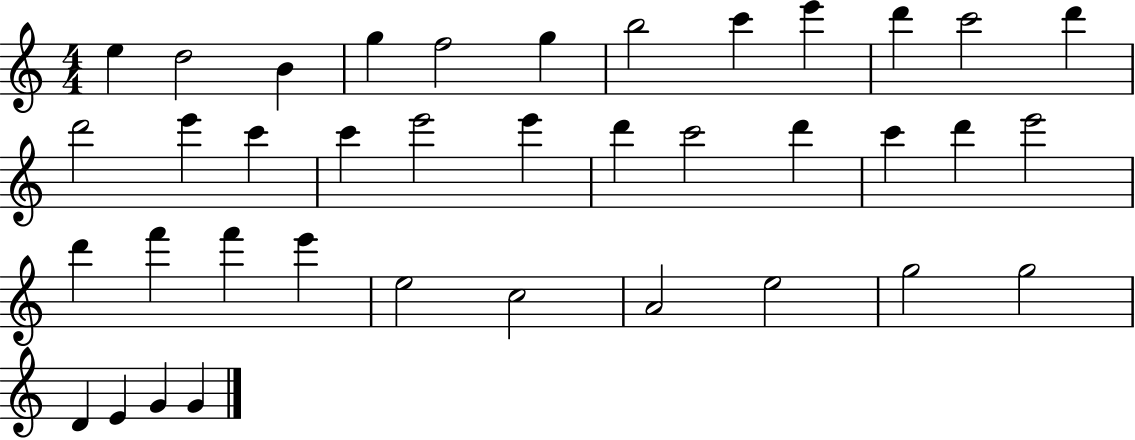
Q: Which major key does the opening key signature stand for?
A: C major